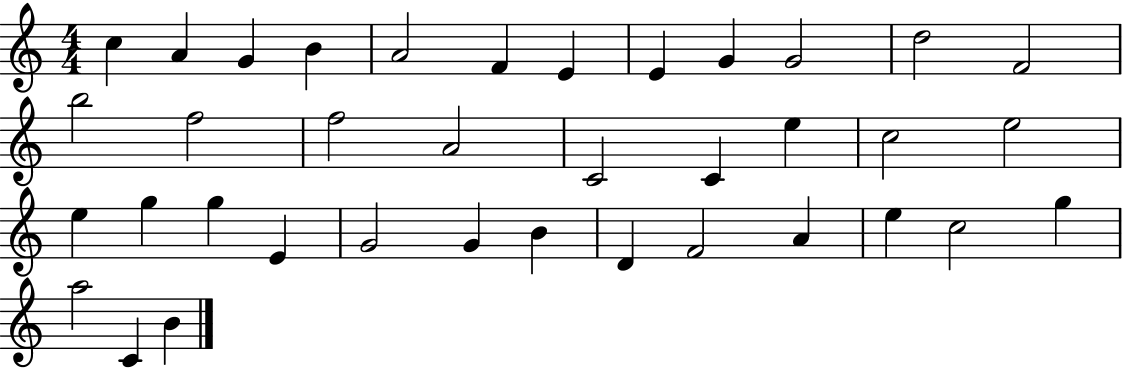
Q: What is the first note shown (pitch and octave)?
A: C5